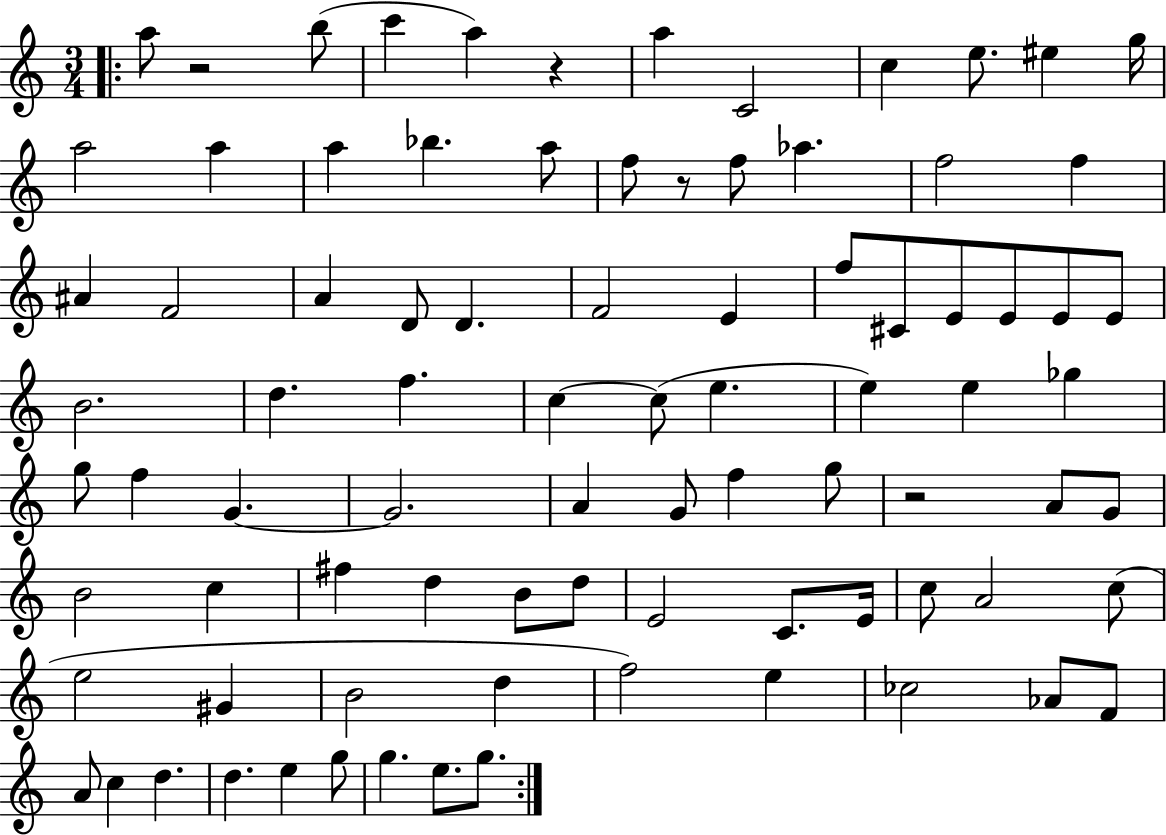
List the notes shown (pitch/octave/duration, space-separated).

A5/e R/h B5/e C6/q A5/q R/q A5/q C4/h C5/q E5/e. E#5/q G5/s A5/h A5/q A5/q Bb5/q. A5/e F5/e R/e F5/e Ab5/q. F5/h F5/q A#4/q F4/h A4/q D4/e D4/q. F4/h E4/q F5/e C#4/e E4/e E4/e E4/e E4/e B4/h. D5/q. F5/q. C5/q C5/e E5/q. E5/q E5/q Gb5/q G5/e F5/q G4/q. G4/h. A4/q G4/e F5/q G5/e R/h A4/e G4/e B4/h C5/q F#5/q D5/q B4/e D5/e E4/h C4/e. E4/s C5/e A4/h C5/e E5/h G#4/q B4/h D5/q F5/h E5/q Cb5/h Ab4/e F4/e A4/e C5/q D5/q. D5/q. E5/q G5/e G5/q. E5/e. G5/e.